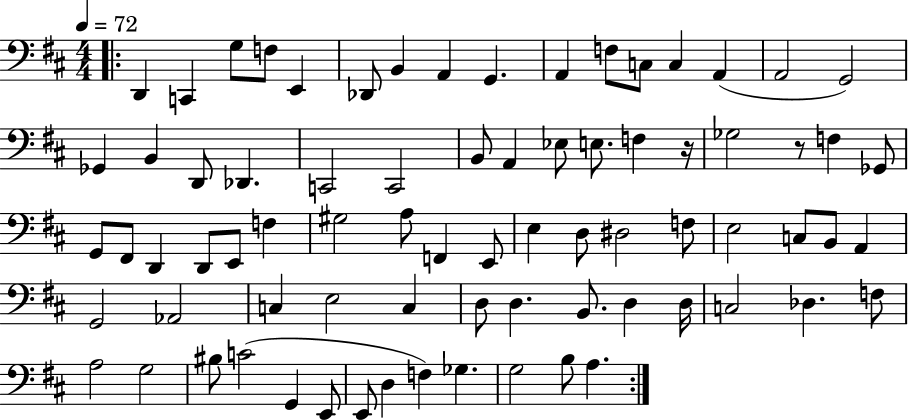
{
  \clef bass
  \numericTimeSignature
  \time 4/4
  \key d \major
  \tempo 4 = 72
  \repeat volta 2 { \bar ".|:" d,4 c,4 g8 f8 e,4 | des,8 b,4 a,4 g,4. | a,4 f8 c8 c4 a,4( | a,2 g,2) | \break ges,4 b,4 d,8 des,4. | c,2 c,2 | b,8 a,4 ees8 e8. f4 r16 | ges2 r8 f4 ges,8 | \break g,8 fis,8 d,4 d,8 e,8 f4 | gis2 a8 f,4 e,8 | e4 d8 dis2 f8 | e2 c8 b,8 a,4 | \break g,2 aes,2 | c4 e2 c4 | d8 d4. b,8. d4 d16 | c2 des4. f8 | \break a2 g2 | bis8 c'2( g,4 e,8 | e,8 d4 f4) ges4. | g2 b8 a4. | \break }
}